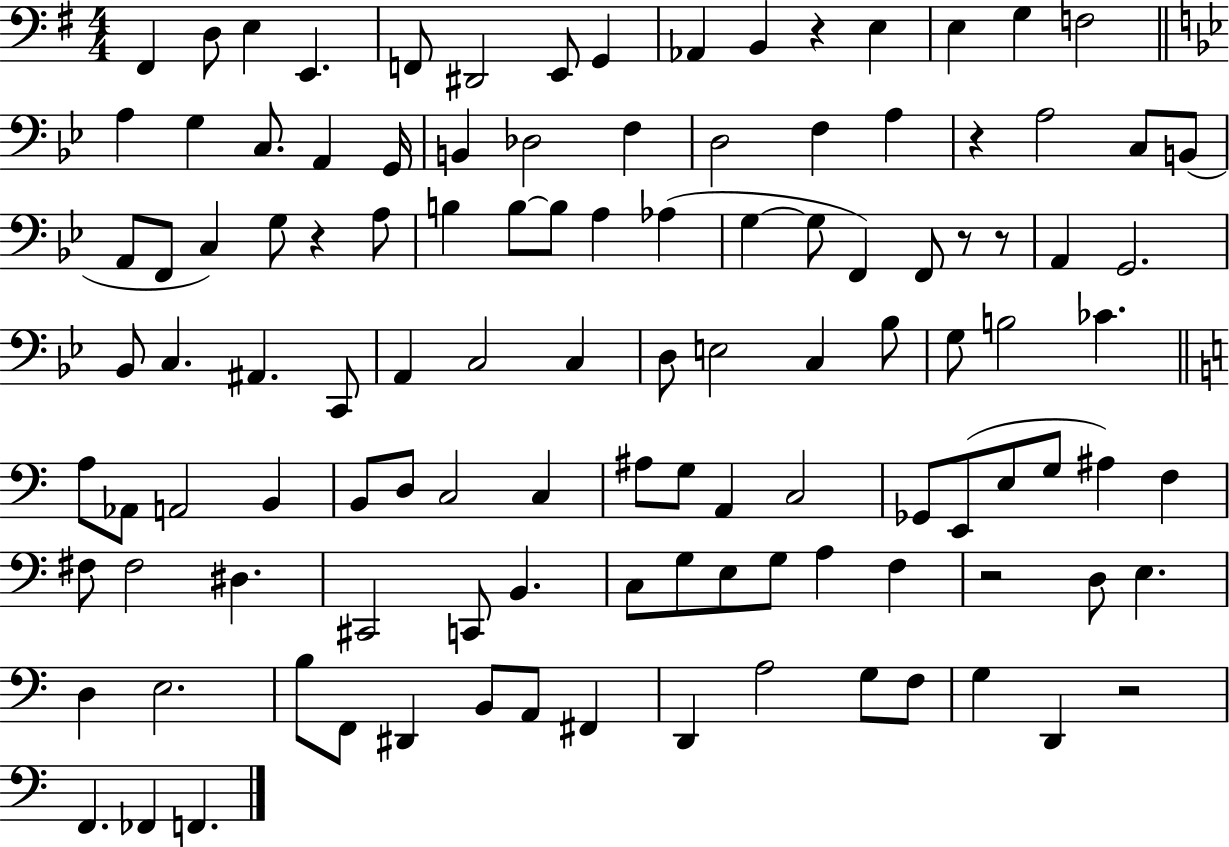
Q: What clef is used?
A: bass